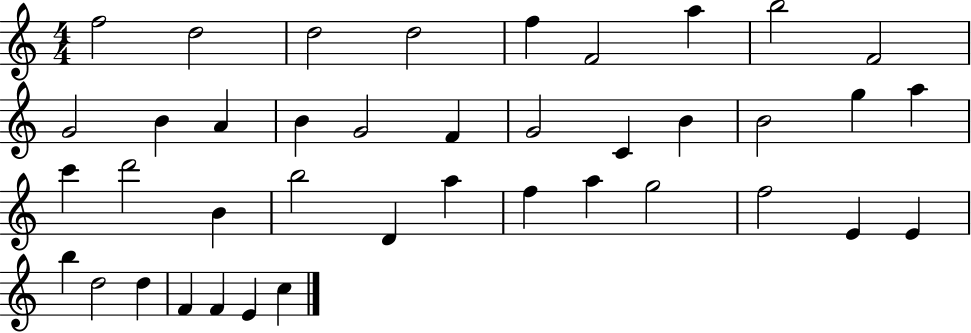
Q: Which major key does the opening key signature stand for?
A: C major